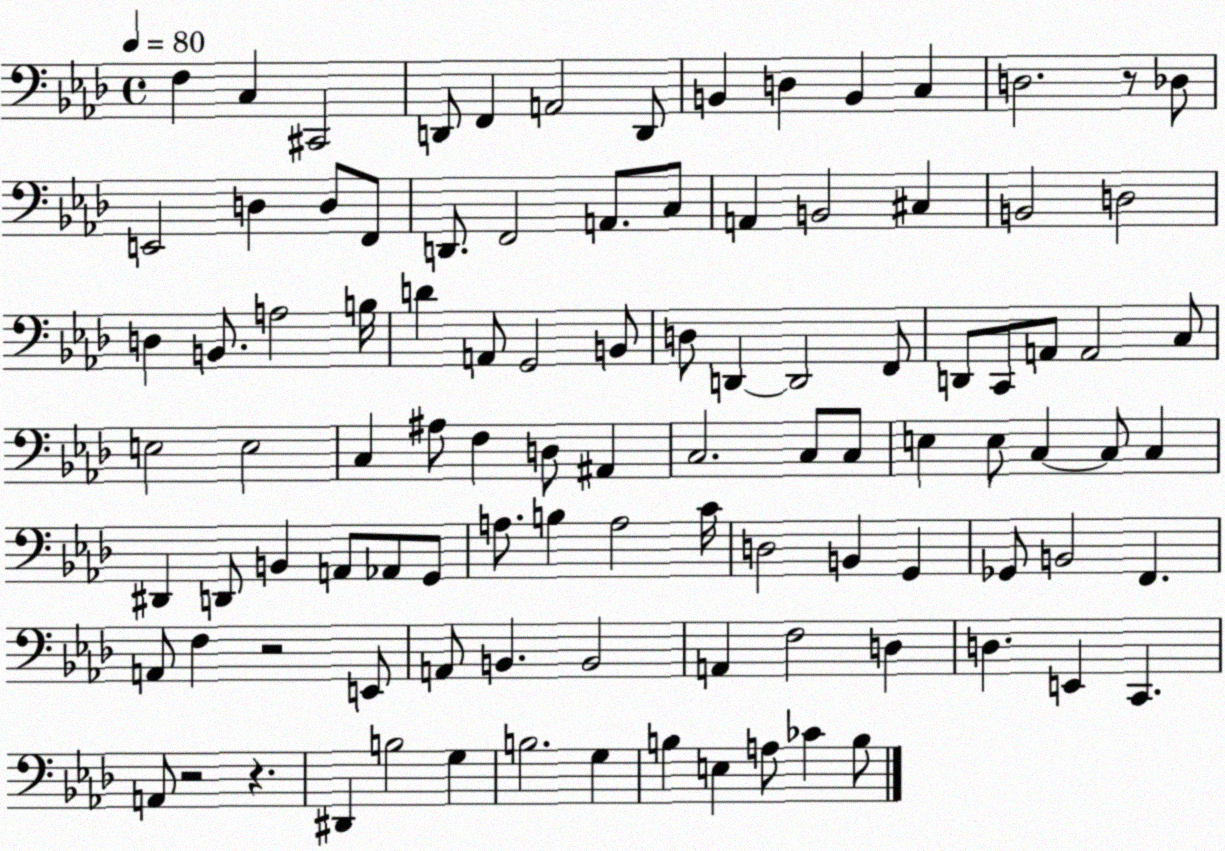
X:1
T:
M:C
L:1/8
Q:1/4=80
K:Ab clef=bass
F,2 C,2 ^C,,4 | =D,, F,,2 =A,,4 =D,, | =B,,2 =D,2 =B,,2 C,2 | =D,6 z _D, |
=E,,4 =D,2 =D, F,, | =D,,3/2 F,,4 =A,,3/2 C, | =A,,2 =B,,4 ^C,2 | =B,,4 =D,4 |
=D,2 =B,,3/2 =A,4 =B,/2 | =D2 =A,, G,,4 =B,, | =D, =D,,2- =D,,4 F,, | =D,, C,, =A,, =A,,4 C, |
=E,4 =E,4 | C,2 ^A, F,2 =D, ^A,,2 | C,6 C, C, | =E,2 =E, C,2- C, C,2 |
^D,,2 =D,, =B,,2 =A,, _A,, G,, | =A,3/2 =B,2 =A,4 C/2 | =D,4 =B,,2 G,,2 | _G,, =B,,4 F,,3 |
=A,, F,2 z4 =E,, | =A,, =B,,3 =B,,4 | =A,,2 F,4 =D,2 | =D,3 =E,,2 C,,3 |
=A,, z4 z3 | ^D,,2 =B,4 G,2 | =B,6 G,2 | =B,2 =E,2 =A, _C2 =B, |]